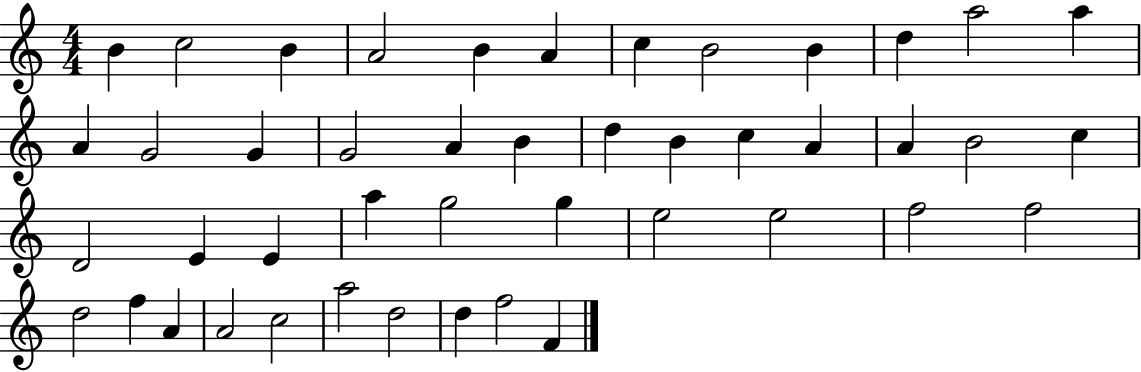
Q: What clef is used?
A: treble